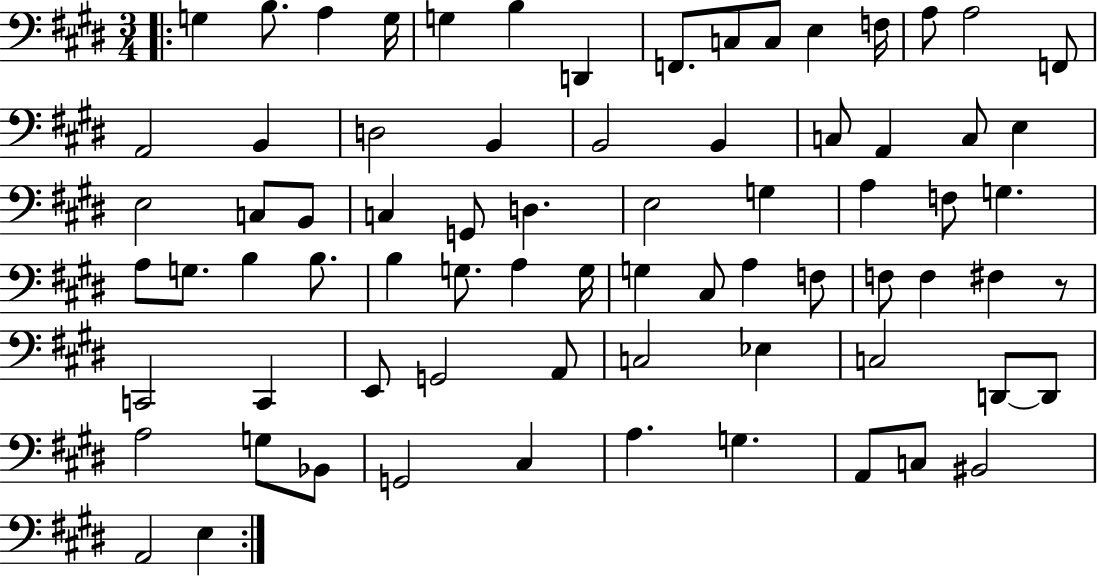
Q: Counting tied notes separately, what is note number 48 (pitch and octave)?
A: F3